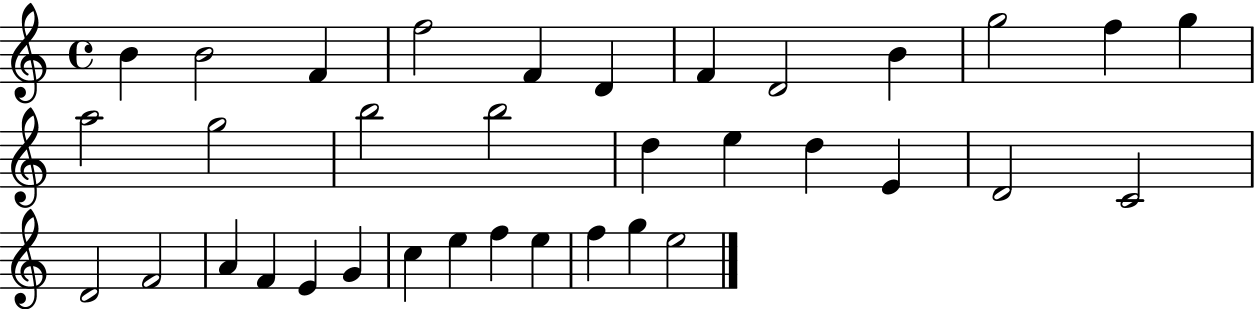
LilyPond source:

{
  \clef treble
  \time 4/4
  \defaultTimeSignature
  \key c \major
  b'4 b'2 f'4 | f''2 f'4 d'4 | f'4 d'2 b'4 | g''2 f''4 g''4 | \break a''2 g''2 | b''2 b''2 | d''4 e''4 d''4 e'4 | d'2 c'2 | \break d'2 f'2 | a'4 f'4 e'4 g'4 | c''4 e''4 f''4 e''4 | f''4 g''4 e''2 | \break \bar "|."
}